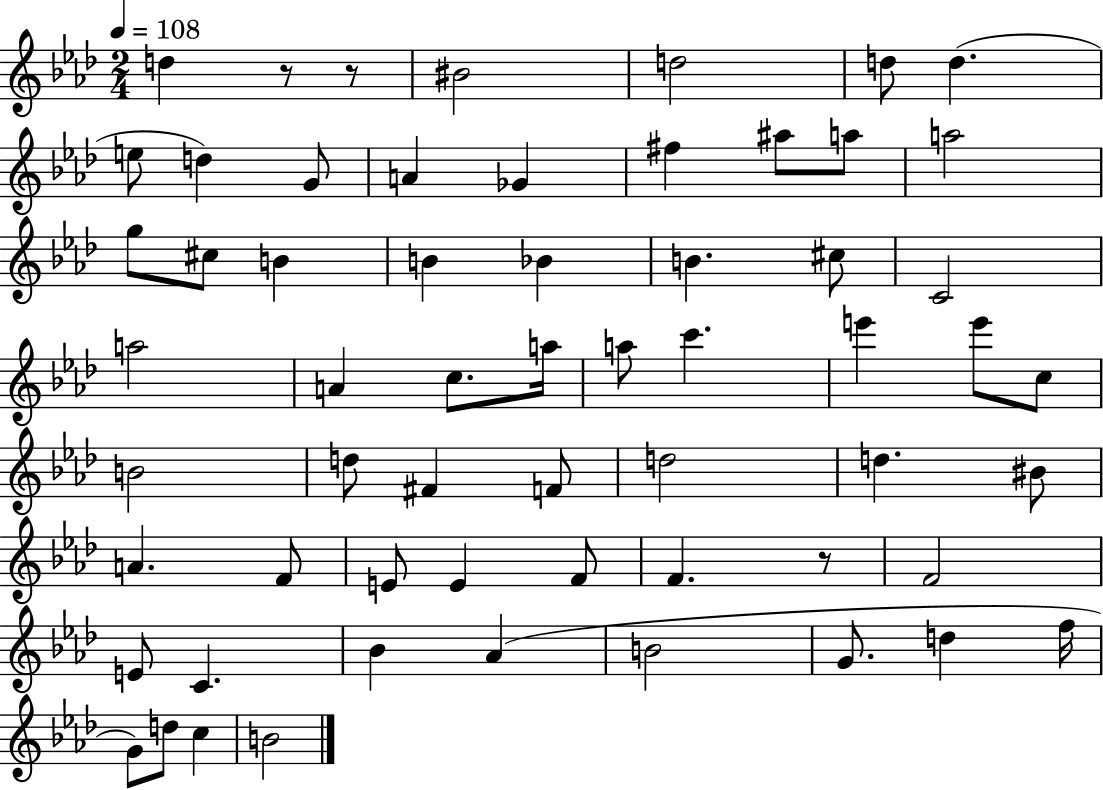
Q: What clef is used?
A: treble